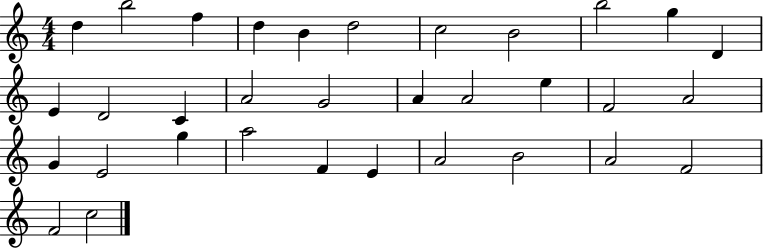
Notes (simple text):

D5/q B5/h F5/q D5/q B4/q D5/h C5/h B4/h B5/h G5/q D4/q E4/q D4/h C4/q A4/h G4/h A4/q A4/h E5/q F4/h A4/h G4/q E4/h G5/q A5/h F4/q E4/q A4/h B4/h A4/h F4/h F4/h C5/h